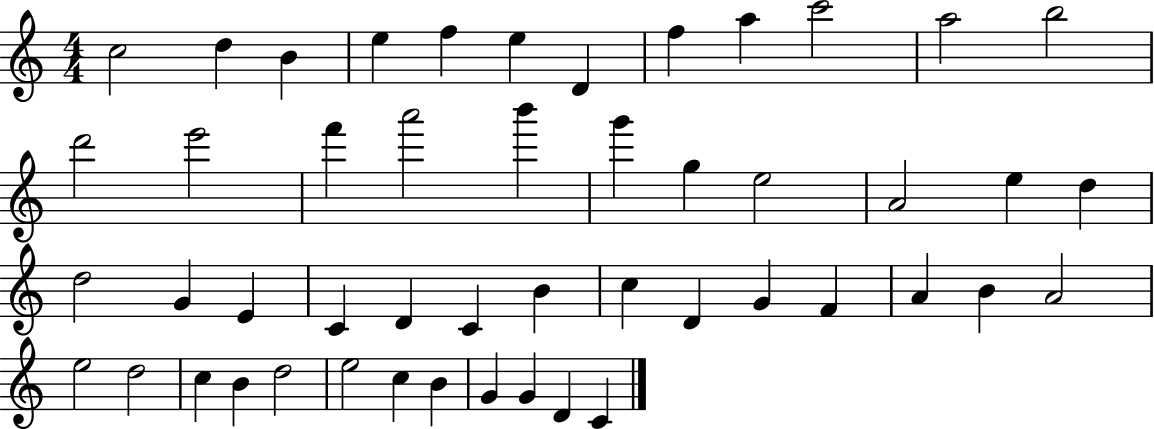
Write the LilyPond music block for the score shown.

{
  \clef treble
  \numericTimeSignature
  \time 4/4
  \key c \major
  c''2 d''4 b'4 | e''4 f''4 e''4 d'4 | f''4 a''4 c'''2 | a''2 b''2 | \break d'''2 e'''2 | f'''4 a'''2 b'''4 | g'''4 g''4 e''2 | a'2 e''4 d''4 | \break d''2 g'4 e'4 | c'4 d'4 c'4 b'4 | c''4 d'4 g'4 f'4 | a'4 b'4 a'2 | \break e''2 d''2 | c''4 b'4 d''2 | e''2 c''4 b'4 | g'4 g'4 d'4 c'4 | \break \bar "|."
}